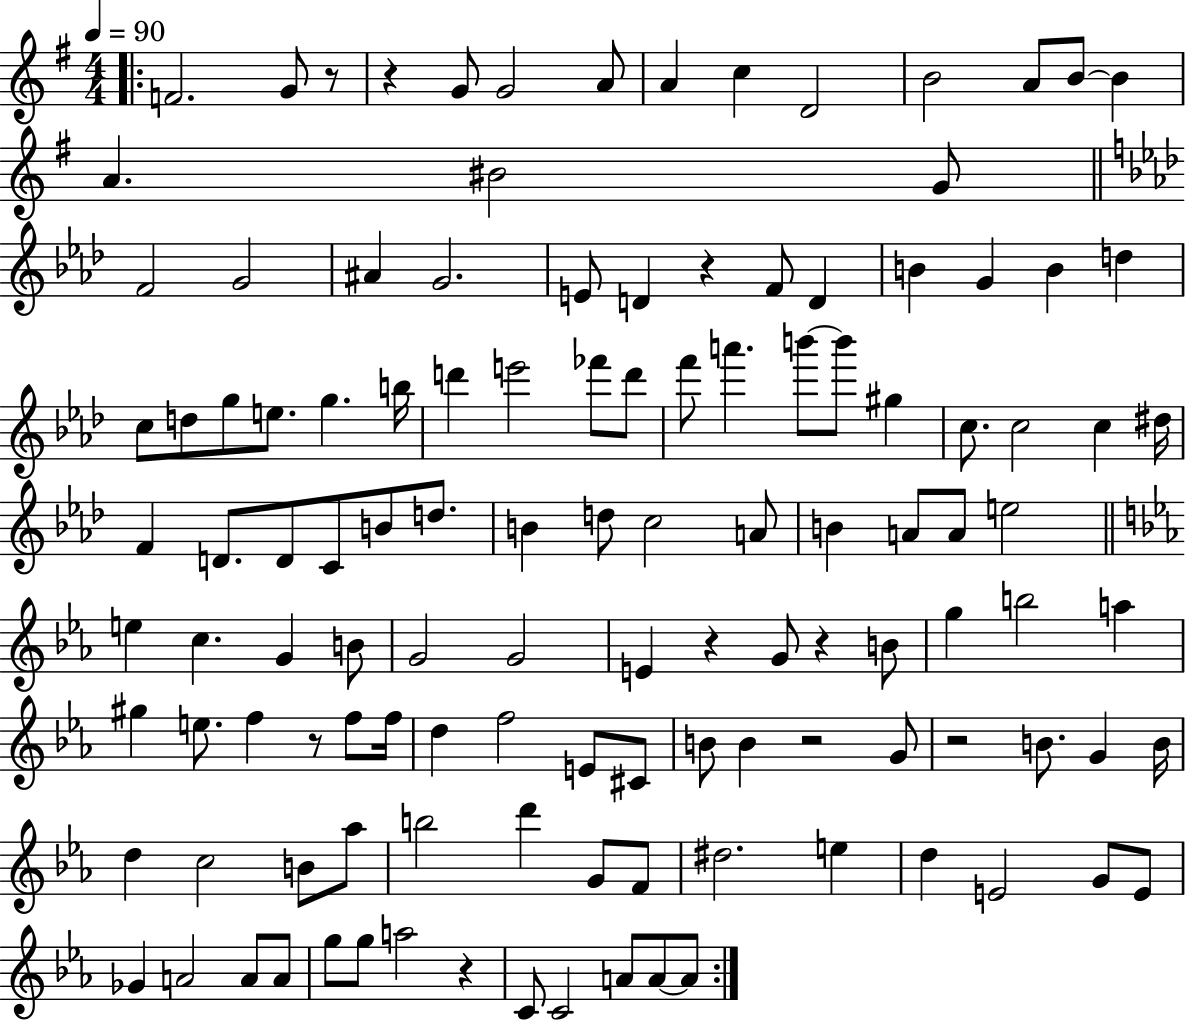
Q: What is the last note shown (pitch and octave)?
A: A4